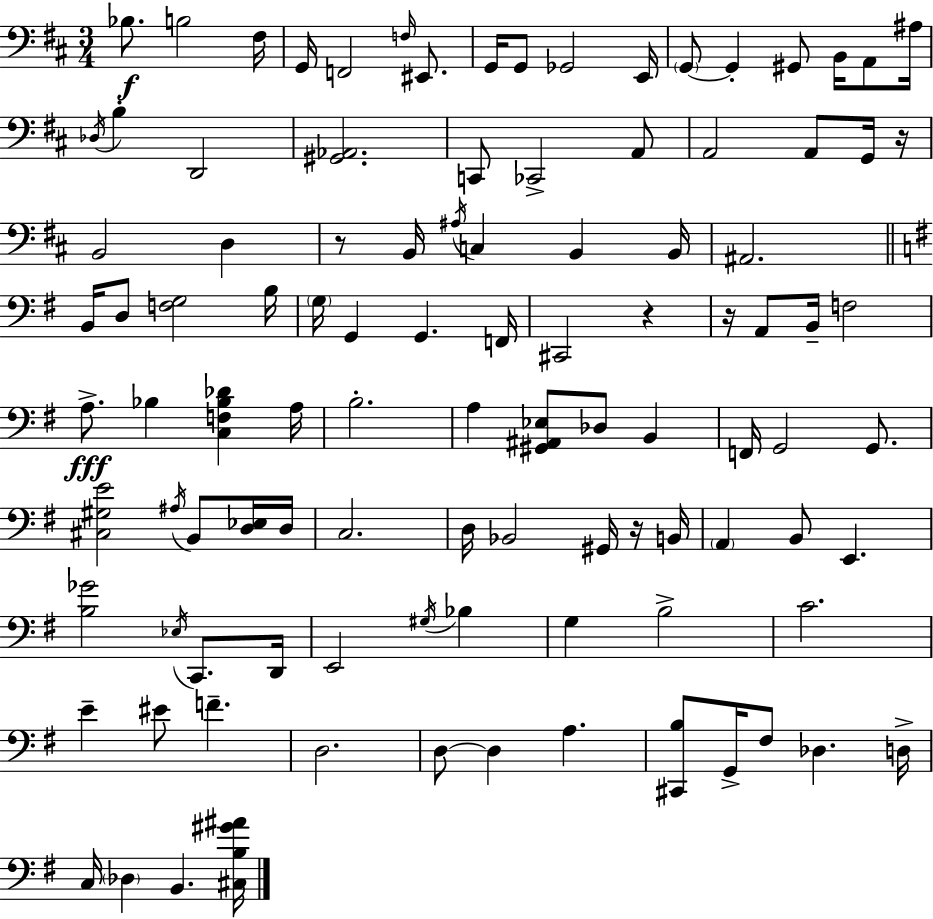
{
  \clef bass
  \numericTimeSignature
  \time 3/4
  \key d \major
  bes8.\f b2 fis16 | g,16 f,2 \grace { f16 } eis,8. | g,16 g,8 ges,2 e,16 | \parenthesize g,8~ g,4-. gis,8 b,16 a,8 ais16 | \break \acciaccatura { des16 } b4-. d,2 | <gis, aes,>2. | c,8 ces,2-> a,8 | a,2 a,8 g,16 r16 | \break b,2 d4 | r8 b,16 \acciaccatura { ais16 } c4 b,4 b,16 | ais,2. | \bar "||" \break \key g \major b,16 d8 <f g>2 b16 | \parenthesize g16 g,4 g,4. f,16 | cis,2 r4 | r16 a,8 b,16-- f2 | \break a8.->\fff bes4 <c f bes des'>4 a16 | b2.-. | a4 <gis, ais, ees>8 des8 b,4 | f,16 g,2 g,8. | \break <cis gis e'>2 \acciaccatura { ais16 } b,8 <d ees>16 d16 | c2. | d16 bes,2 gis,16 r16 b,16 | \parenthesize a,4 b,8 e,4. | \break <b ges'>2 \acciaccatura { ees16 } c,8. d,16 | e,2 \acciaccatura { gis16 } bes4 | g4 b2-> | c'2. | \break e'4-- eis'8 f'4.-- | d2. | d8~ d4 a4. | <cis, b>8 g,16-> fis8 des4. d16-> | \break c16 \parenthesize des4 b,4. <cis b gis' ais'>16 | \bar "|."
}